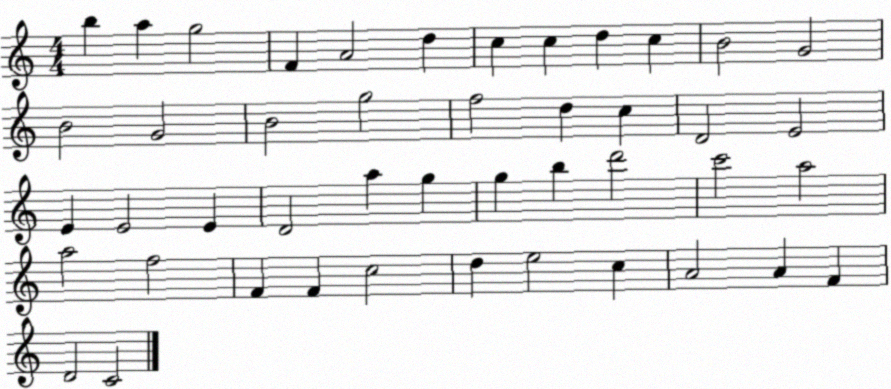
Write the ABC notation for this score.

X:1
T:
M:4/4
L:1/8
K:C
b2 a2 g4 | F2 A4 d2 | c2 c2 d2 c2 | B4 G4 |
B4 G4 | B4 g4 | f4 d2 c2 | D4 E4 |
E2 E4 E2 | D4 a2 g2 | g2 b2 d'4 | c'4 a4 |
a4 f4 | F2 F2 c4 | d2 e4 c2 | A4 A2 F2 |
D4 C4 |]